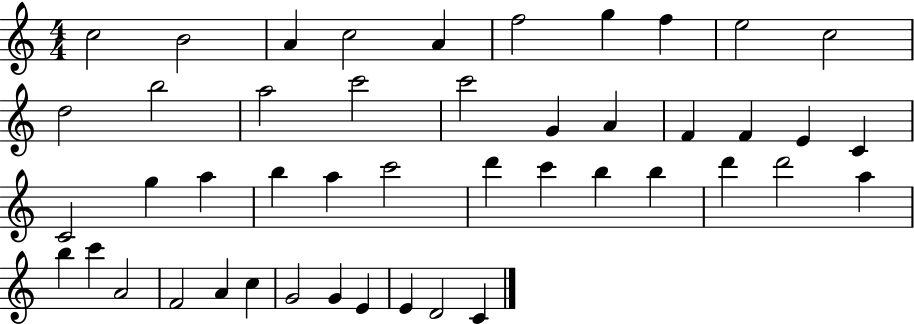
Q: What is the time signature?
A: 4/4